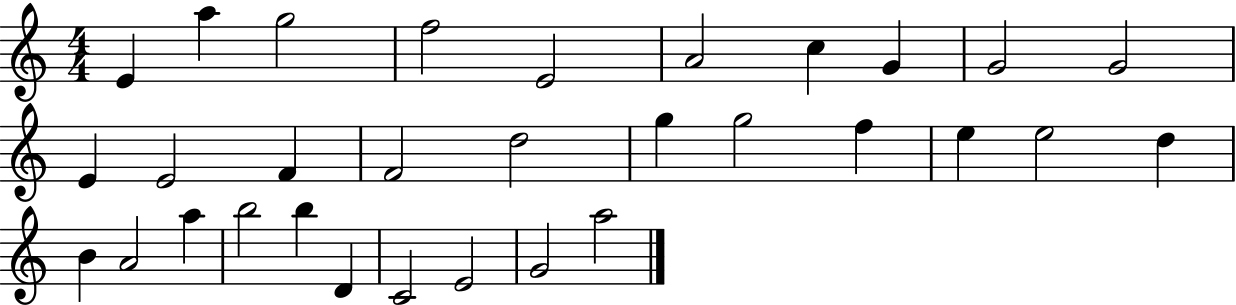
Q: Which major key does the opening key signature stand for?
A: C major